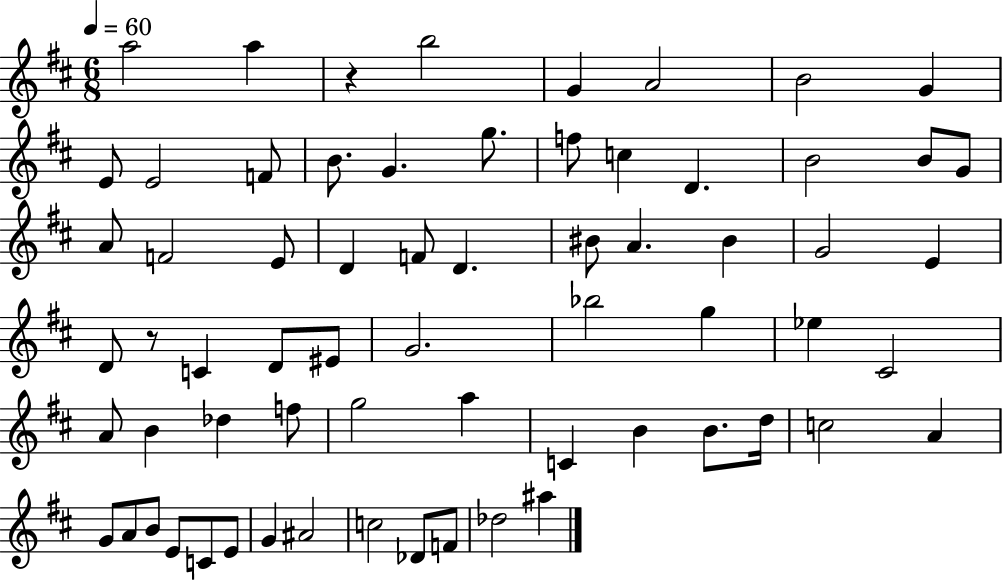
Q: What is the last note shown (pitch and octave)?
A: A#5